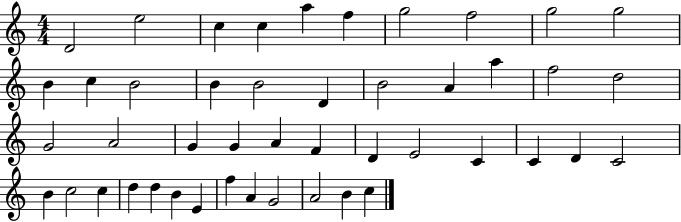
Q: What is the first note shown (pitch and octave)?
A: D4